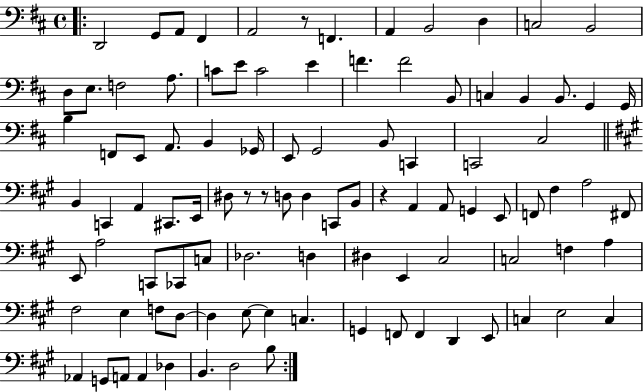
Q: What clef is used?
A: bass